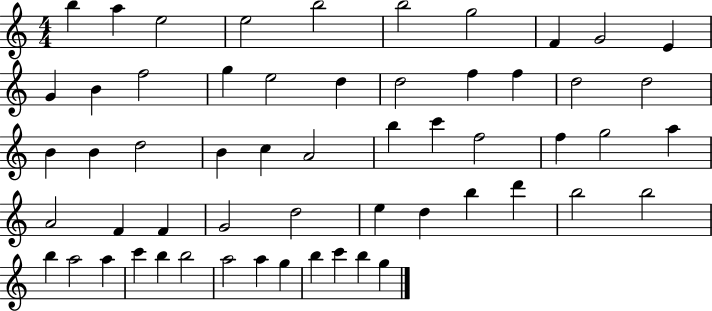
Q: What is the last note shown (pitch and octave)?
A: G5